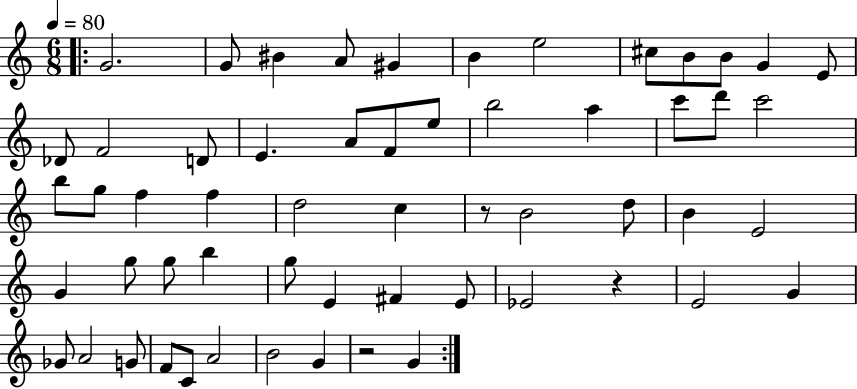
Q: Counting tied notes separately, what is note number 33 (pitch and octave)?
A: B4